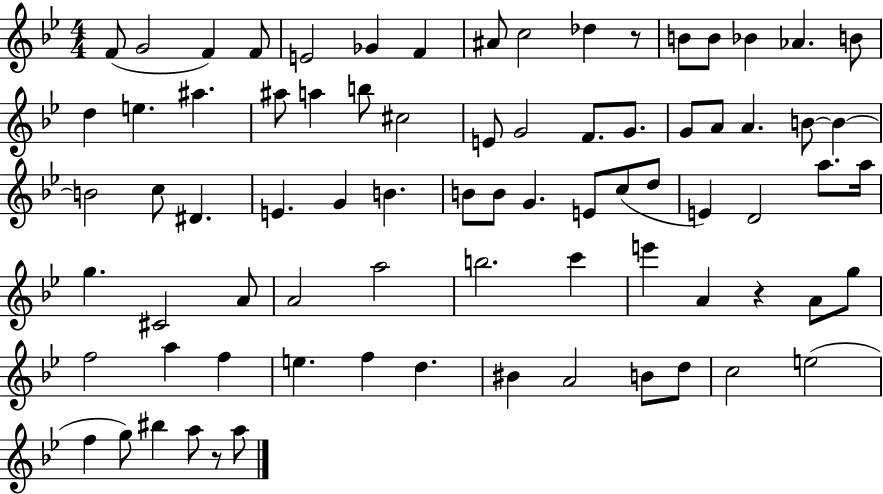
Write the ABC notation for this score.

X:1
T:
M:4/4
L:1/8
K:Bb
(F G4 F2) F | =E4 _G2 F2 | ^A c4 _d2 z | =B =B _B2 _A3 =B |
d2 =e3 ^a3 | ^a =a2 =b ^c4 | =E G4 F3/2 G3/2 | G A A3 =B- =B2- |
=B4 c ^D3 | =E3 G2 =B3 | =B =B G3 =E (c d | =E2) D4 a3/2 a/2 |
g3 ^C4 A | A4 a4 | =b6 c'2 | =e'2 A2 z2 A g |
f4 a2 f2 | =e3 f2 d3 | ^B2 A4 =B d | c4 (=e4 |
f2 g) ^b2 a z a |]